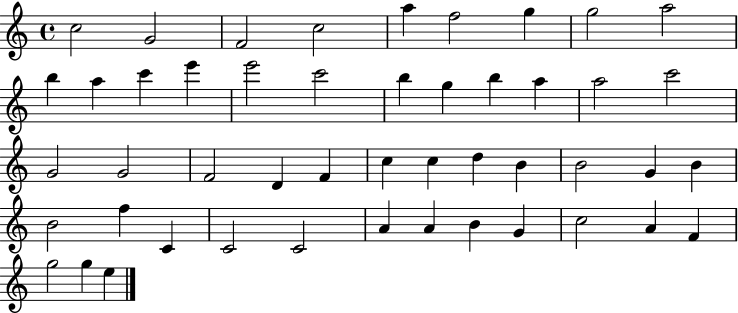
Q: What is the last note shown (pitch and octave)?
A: E5